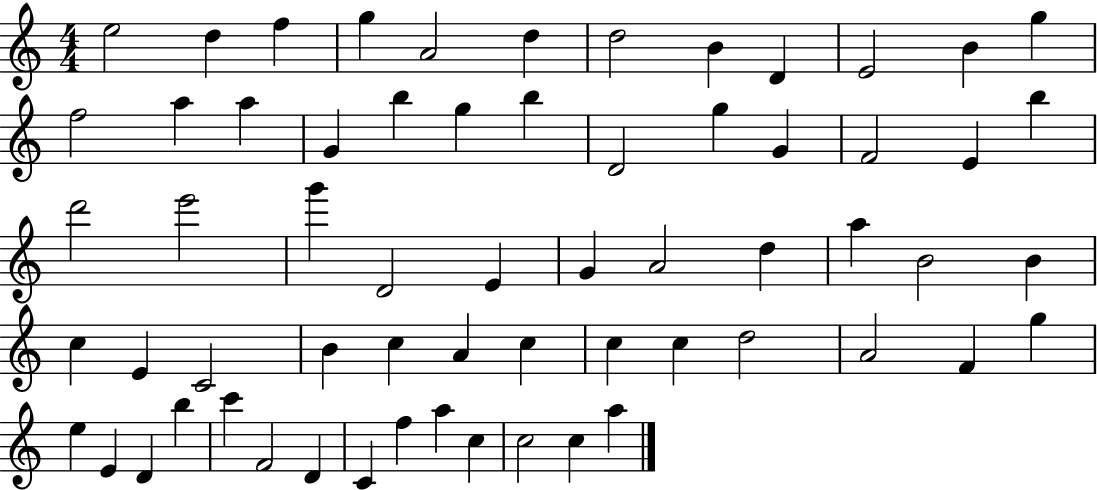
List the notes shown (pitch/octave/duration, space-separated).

E5/h D5/q F5/q G5/q A4/h D5/q D5/h B4/q D4/q E4/h B4/q G5/q F5/h A5/q A5/q G4/q B5/q G5/q B5/q D4/h G5/q G4/q F4/h E4/q B5/q D6/h E6/h G6/q D4/h E4/q G4/q A4/h D5/q A5/q B4/h B4/q C5/q E4/q C4/h B4/q C5/q A4/q C5/q C5/q C5/q D5/h A4/h F4/q G5/q E5/q E4/q D4/q B5/q C6/q F4/h D4/q C4/q F5/q A5/q C5/q C5/h C5/q A5/q